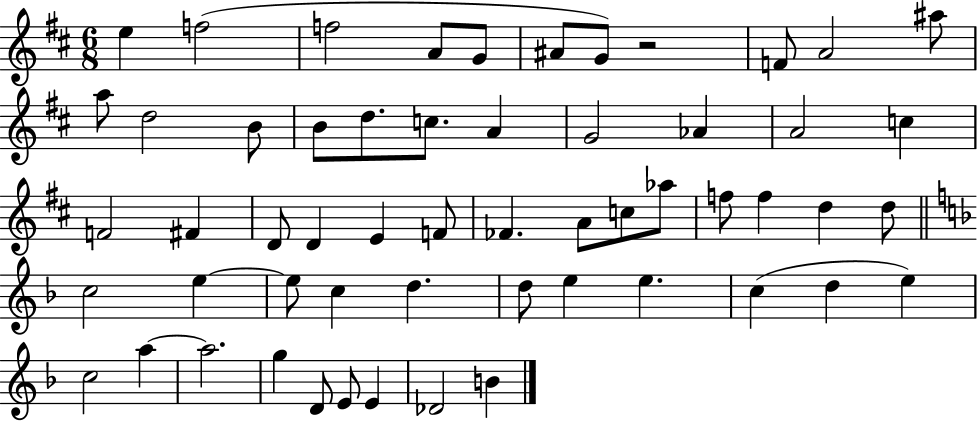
E5/q F5/h F5/h A4/e G4/e A#4/e G4/e R/h F4/e A4/h A#5/e A5/e D5/h B4/e B4/e D5/e. C5/e. A4/q G4/h Ab4/q A4/h C5/q F4/h F#4/q D4/e D4/q E4/q F4/e Fb4/q. A4/e C5/e Ab5/e F5/e F5/q D5/q D5/e C5/h E5/q E5/e C5/q D5/q. D5/e E5/q E5/q. C5/q D5/q E5/q C5/h A5/q A5/h. G5/q D4/e E4/e E4/q Db4/h B4/q